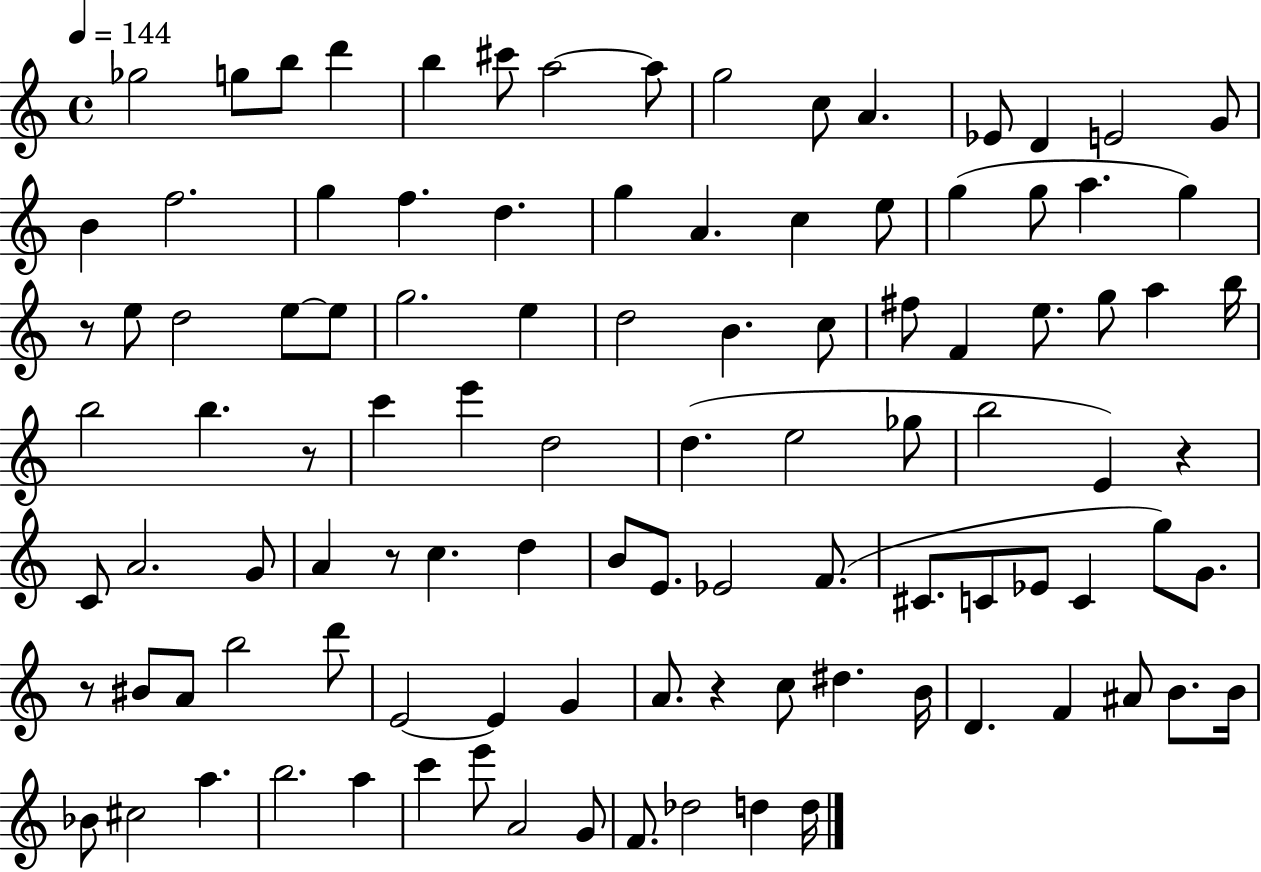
Gb5/h G5/e B5/e D6/q B5/q C#6/e A5/h A5/e G5/h C5/e A4/q. Eb4/e D4/q E4/h G4/e B4/q F5/h. G5/q F5/q. D5/q. G5/q A4/q. C5/q E5/e G5/q G5/e A5/q. G5/q R/e E5/e D5/h E5/e E5/e G5/h. E5/q D5/h B4/q. C5/e F#5/e F4/q E5/e. G5/e A5/q B5/s B5/h B5/q. R/e C6/q E6/q D5/h D5/q. E5/h Gb5/e B5/h E4/q R/q C4/e A4/h. G4/e A4/q R/e C5/q. D5/q B4/e E4/e. Eb4/h F4/e. C#4/e. C4/e Eb4/e C4/q G5/e G4/e. R/e B#4/e A4/e B5/h D6/e E4/h E4/q G4/q A4/e. R/q C5/e D#5/q. B4/s D4/q. F4/q A#4/e B4/e. B4/s Bb4/e C#5/h A5/q. B5/h. A5/q C6/q E6/e A4/h G4/e F4/e. Db5/h D5/q D5/s